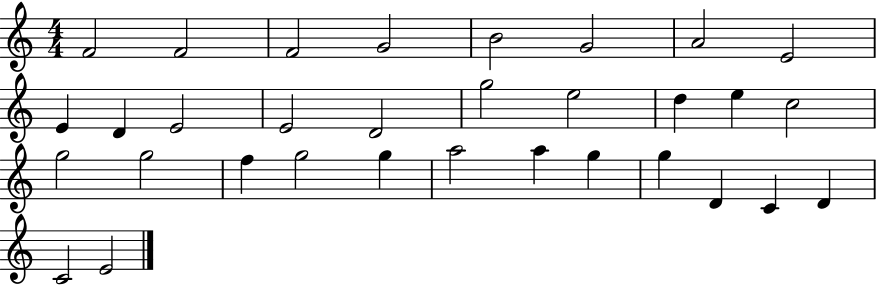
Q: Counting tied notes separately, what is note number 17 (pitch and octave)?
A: E5